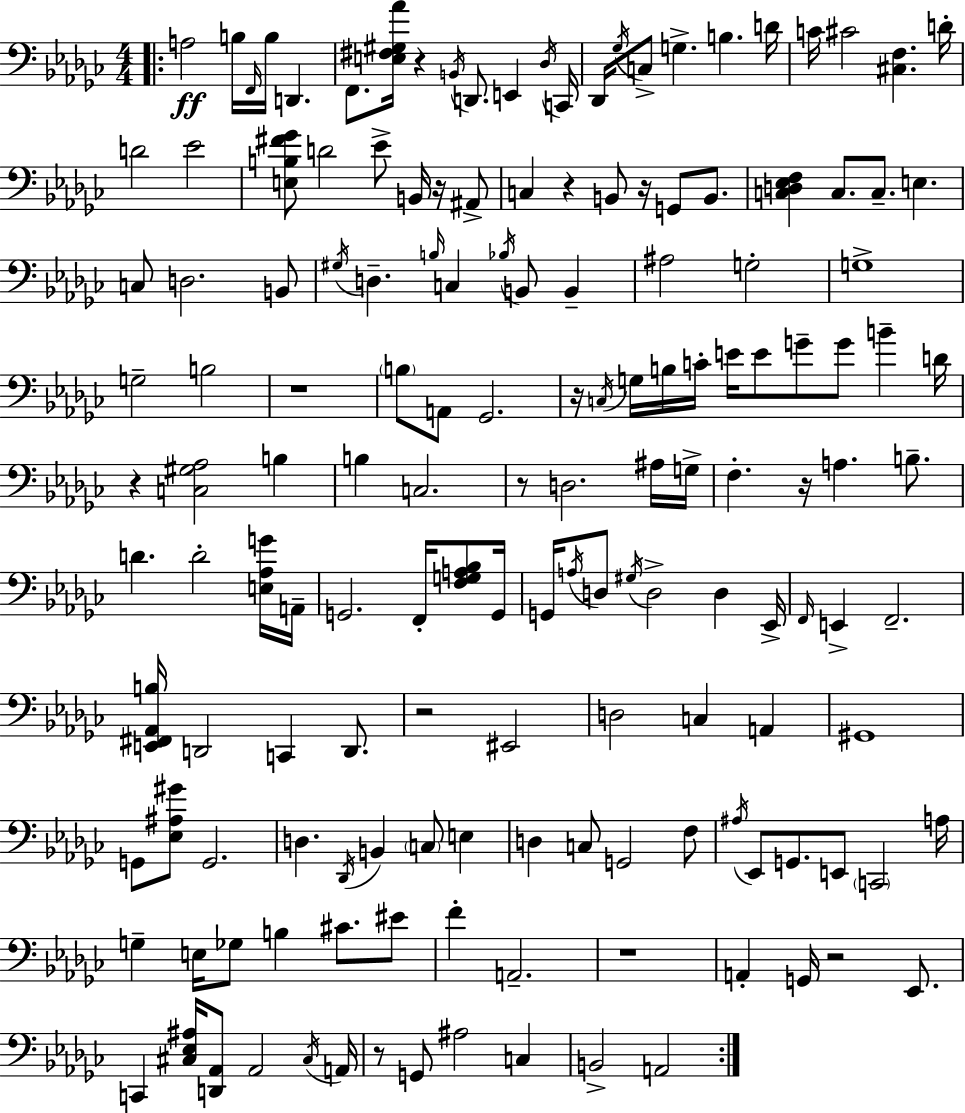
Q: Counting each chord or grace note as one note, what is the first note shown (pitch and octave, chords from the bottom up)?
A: A3